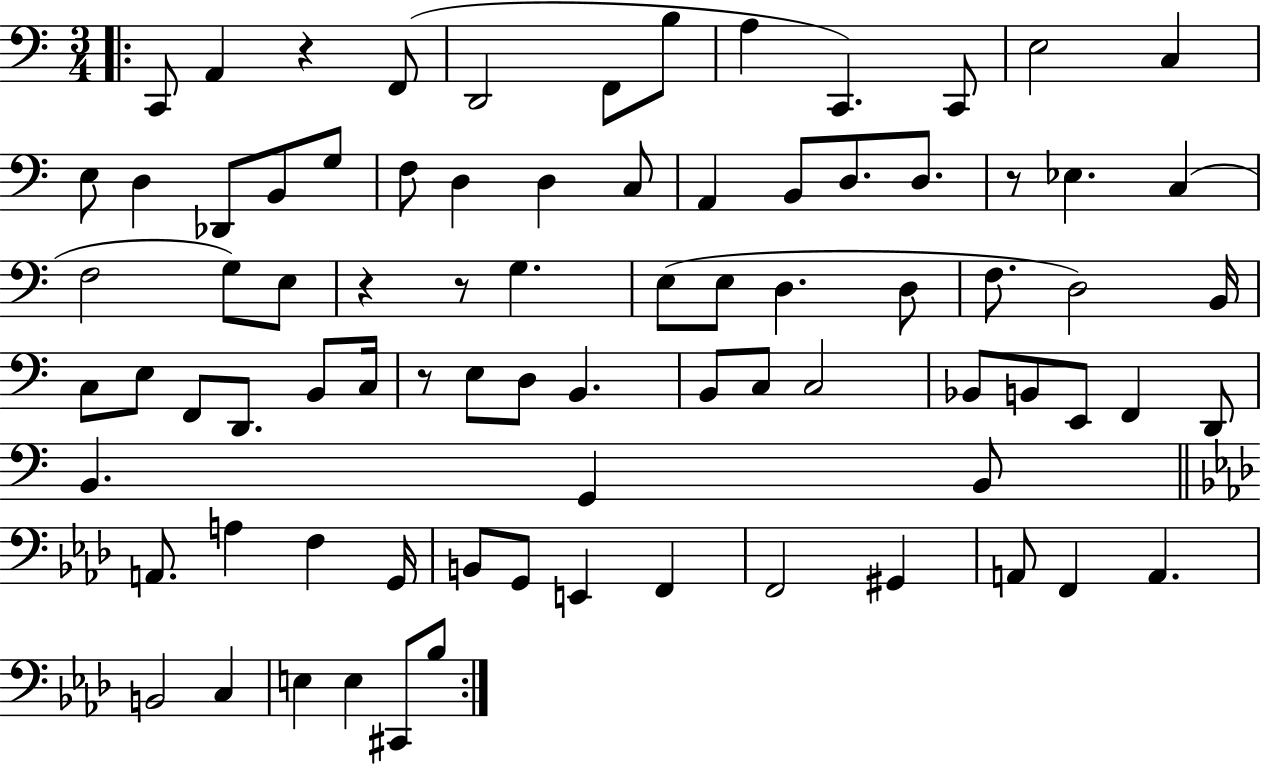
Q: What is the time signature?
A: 3/4